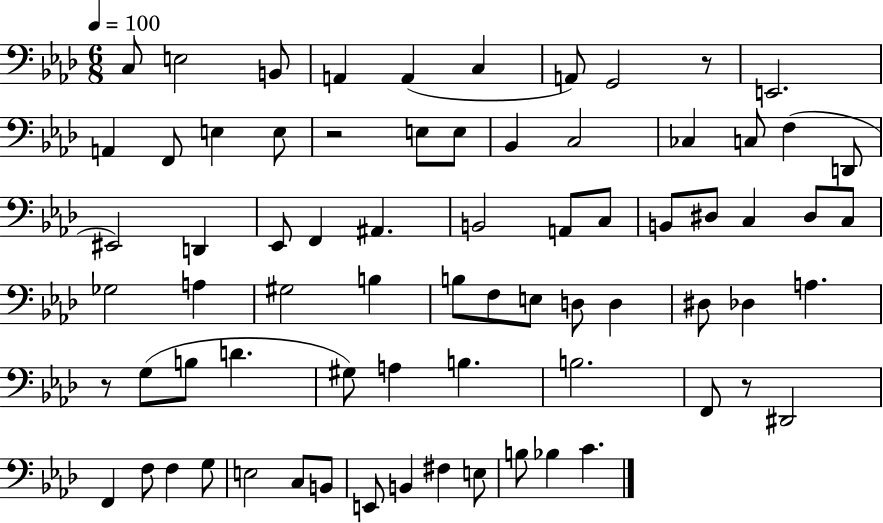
C3/e E3/h B2/e A2/q A2/q C3/q A2/e G2/h R/e E2/h. A2/q F2/e E3/q E3/e R/h E3/e E3/e Bb2/q C3/h Cb3/q C3/e F3/q D2/e E#2/h D2/q Eb2/e F2/q A#2/q. B2/h A2/e C3/e B2/e D#3/e C3/q D#3/e C3/e Gb3/h A3/q G#3/h B3/q B3/e F3/e E3/e D3/e D3/q D#3/e Db3/q A3/q. R/e G3/e B3/e D4/q. G#3/e A3/q B3/q. B3/h. F2/e R/e D#2/h F2/q F3/e F3/q G3/e E3/h C3/e B2/e E2/e B2/q F#3/q E3/e B3/e Bb3/q C4/q.